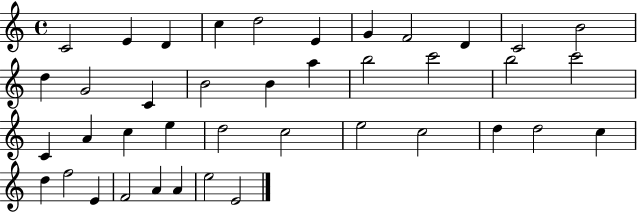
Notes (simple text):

C4/h E4/q D4/q C5/q D5/h E4/q G4/q F4/h D4/q C4/h B4/h D5/q G4/h C4/q B4/h B4/q A5/q B5/h C6/h B5/h C6/h C4/q A4/q C5/q E5/q D5/h C5/h E5/h C5/h D5/q D5/h C5/q D5/q F5/h E4/q F4/h A4/q A4/q E5/h E4/h